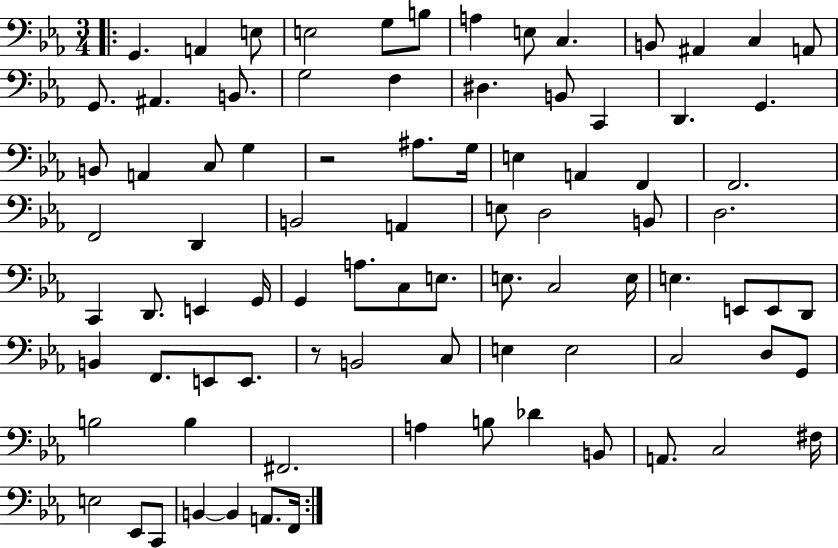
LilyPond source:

{
  \clef bass
  \numericTimeSignature
  \time 3/4
  \key ees \major
  \repeat volta 2 { \bar ".|:" g,4. a,4 e8 | e2 g8 b8 | a4 e8 c4. | b,8 ais,4 c4 a,8 | \break g,8. ais,4. b,8. | g2 f4 | dis4. b,8 c,4 | d,4. g,4. | \break b,8 a,4 c8 g4 | r2 ais8. g16 | e4 a,4 f,4 | f,2. | \break f,2 d,4 | b,2 a,4 | e8 d2 b,8 | d2. | \break c,4 d,8. e,4 g,16 | g,4 a8. c8 e8. | e8. c2 e16 | e4. e,8 e,8 d,8 | \break b,4 f,8. e,8 e,8. | r8 b,2 c8 | e4 e2 | c2 d8 g,8 | \break b2 b4 | fis,2. | a4 b8 des'4 b,8 | a,8. c2 fis16 | \break e2 ees,8 c,8 | b,4~ b,4 a,8. f,16 | }
}